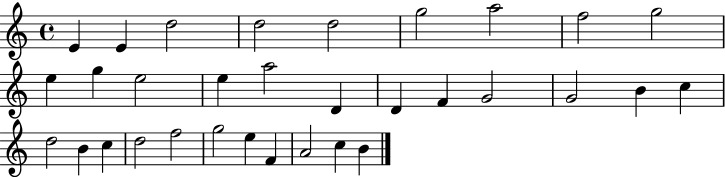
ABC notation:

X:1
T:
M:C
L:1/8
K:C
E2 E2 d4 | d4 d4 | g4 a4 | f4 g4 |
e2 g2 e4 | e2 a4 D2 | D2 F2 G4 | G4 B2 c2 |
d4 B2 c2 | d4 f4 | g4 e2 F2 | A4 c2 B2 |]